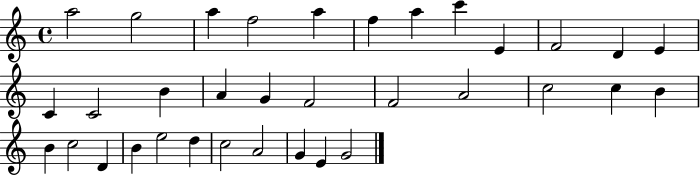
{
  \clef treble
  \time 4/4
  \defaultTimeSignature
  \key c \major
  a''2 g''2 | a''4 f''2 a''4 | f''4 a''4 c'''4 e'4 | f'2 d'4 e'4 | \break c'4 c'2 b'4 | a'4 g'4 f'2 | f'2 a'2 | c''2 c''4 b'4 | \break b'4 c''2 d'4 | b'4 e''2 d''4 | c''2 a'2 | g'4 e'4 g'2 | \break \bar "|."
}